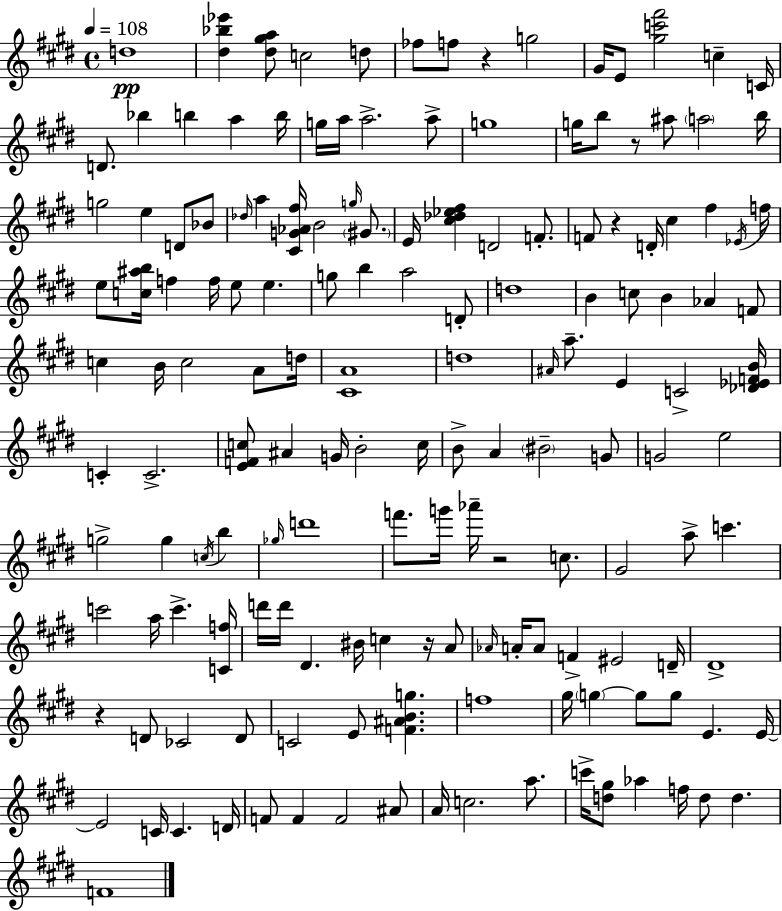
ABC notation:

X:1
T:
M:C
L:1/8
Q:1/4=108
K:E
!pp!=d8 | [d_b_e']2 [dga] =c4 =d | _f =f z2 =g4 | G/2 E [g=c'f']4 !tenuto!=c2 =C/2 |
=D3/2 _b2 =b2 a2 =b/2 | =g/2 a/2 !accent!a6 !accent!a | =g8 | =g/2 b z ^a =a4 b/2 |
=g4 e2 =D _B | {_d/2} a2 [C=G_Af]/2 B4 {=g/2} ^G3/2 | E/2 [c_d_ef]2 =D4 .=F3/2 | =F z2 .=D/2 c2 ^f2 {/_E/2} =f/2 |
e [=c^ab]/2 =f2 =f/2 e e3 | =g b2 a4 .=D | =d8 | B2 =c B2 _A2 =F |
=c2 B/2 =c4 A =d/2 | [CA]8 | =d8 | {^A/2} !tenuto!=a3/2 E2 !accent!=C4 [_D_E=FB]/2 |
.=C2 !accent!=C6 | [E=F=c] ^A2 =G/2 .B4 =c/2 | !accent!B A2 !tenuto!^B4 =G | =G4 e4 |
!accent!=g4 =g2 {/=c/2} b2 | {_g/2} =d'8 | =f'3/2 =g'/2 !tenuto!_a'/2 z4 =c3/2 | G4 !accent!a =c'3 |
=c'4 a/2 !accent!=c'3 [=C=f]/2 | =d'/2 =d'/2 ^D3 ^B/2 =c2 z/2 A | {_A/2} .=A/2 =A !accent!=F2 ^E4 !tenuto!=D/2 | !accent!D8 |
z2 =D _C4 =D | =C4 E [=F^AB=g]3 | =f8 | g/2 =g2- =g =g E3 E/2- |
E4 =C/2 =C3 =D/2 | =F =F2 =F4 ^A | A/2 =c6 a3/2 | !accent!=c'/2 [=dg] _a2 =f/2 =d =d3 |
=F8 |]